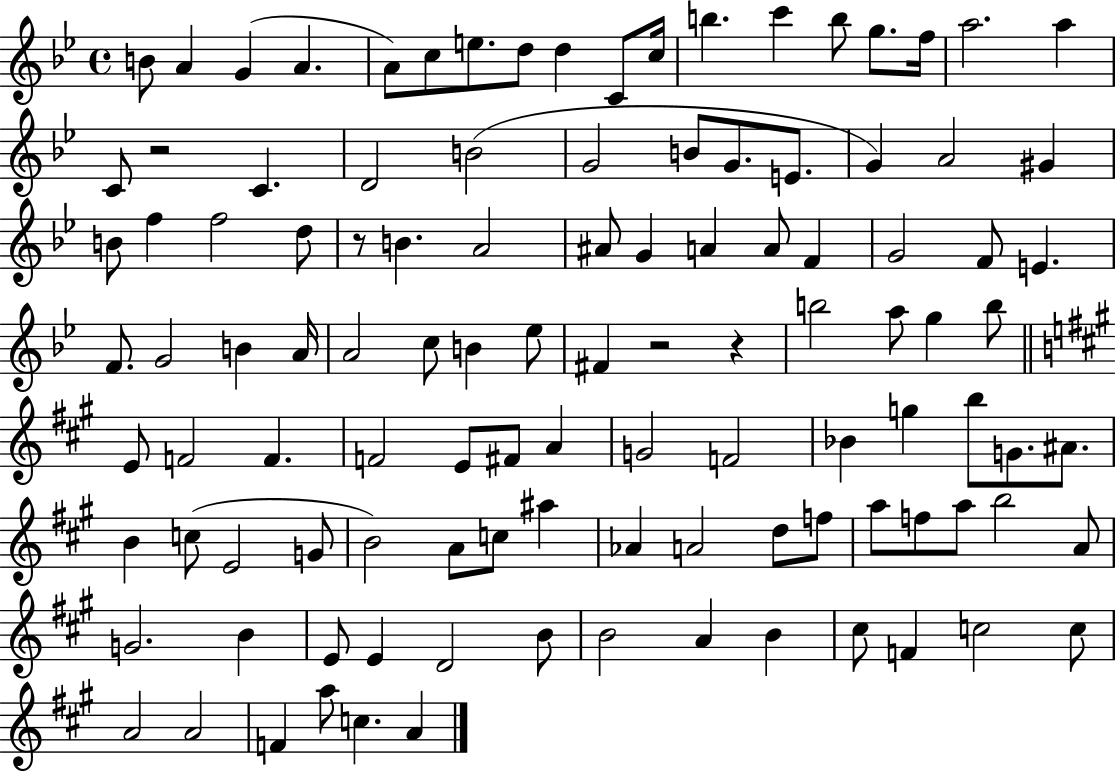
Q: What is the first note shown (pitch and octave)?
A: B4